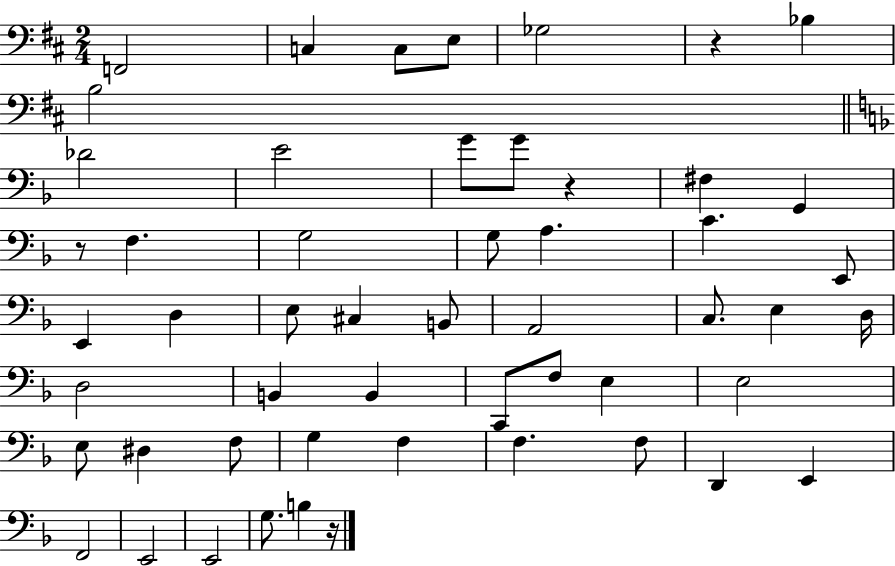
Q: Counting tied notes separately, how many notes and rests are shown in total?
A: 53